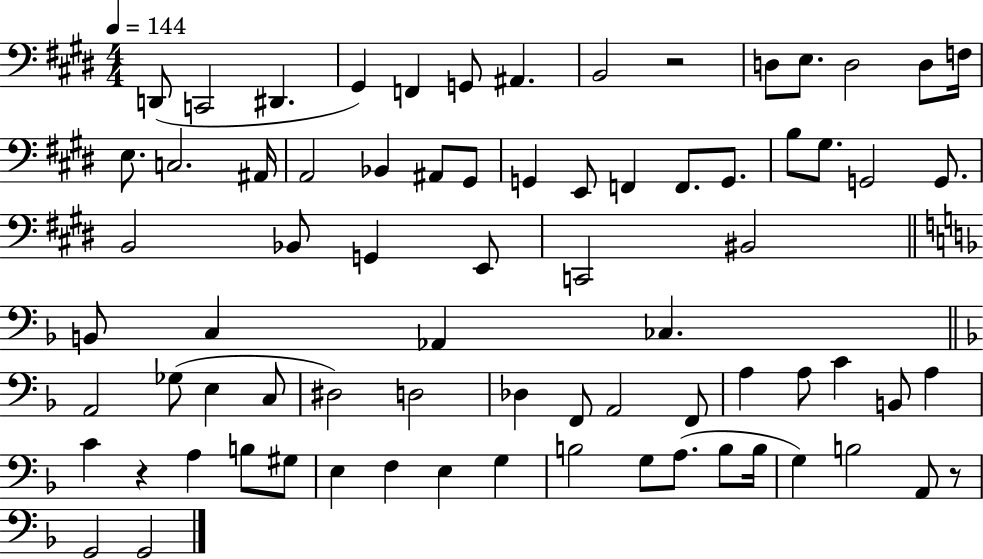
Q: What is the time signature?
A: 4/4